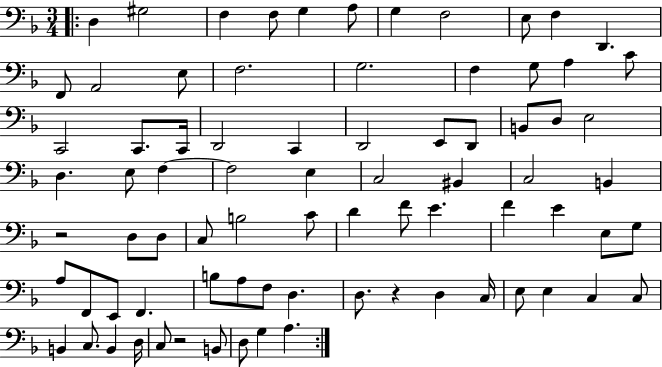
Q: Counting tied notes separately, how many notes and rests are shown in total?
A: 79